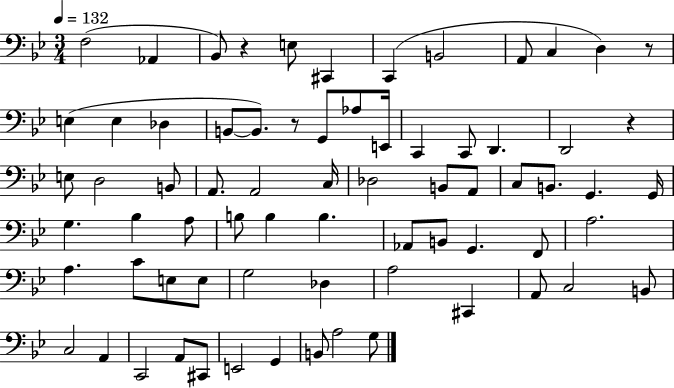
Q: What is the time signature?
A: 3/4